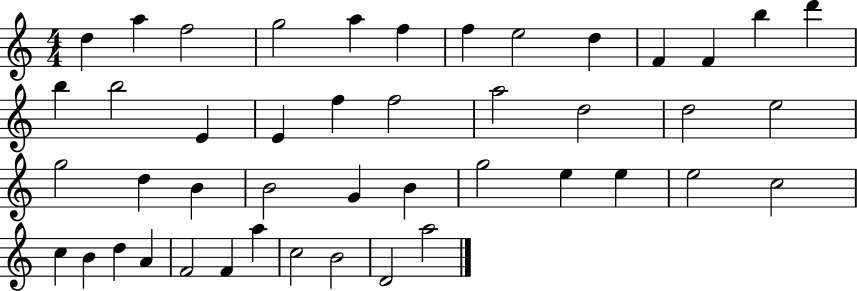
D5/q A5/q F5/h G5/h A5/q F5/q F5/q E5/h D5/q F4/q F4/q B5/q D6/q B5/q B5/h E4/q E4/q F5/q F5/h A5/h D5/h D5/h E5/h G5/h D5/q B4/q B4/h G4/q B4/q G5/h E5/q E5/q E5/h C5/h C5/q B4/q D5/q A4/q F4/h F4/q A5/q C5/h B4/h D4/h A5/h